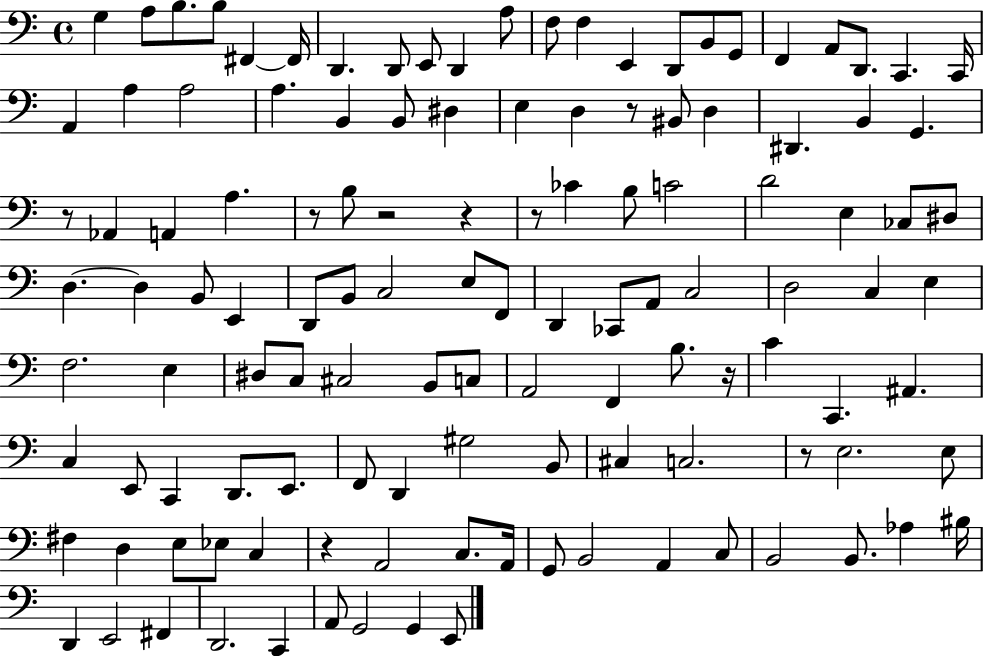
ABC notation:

X:1
T:
M:C
L:1/8
K:C clef=bass
G,2 A, B,3/2 B, ^F,,2- ^F,,/2 | D,,3 D,, E,, D,,2 A, | F, F,2 E,,2 D,, B,, G,, | F,,2 A,, D,,3/2 C,,3 C,,/2 |
A,,2 A,2 A,4 | A,3 B,,2 B,, ^D,2 | E,2 D,2 z ^B,, D,2 | ^D,,3 B,,2 G,,3 |
z _A,,2 =A,,2 =A,3 | z B, z4 z2 | z _C2 B, =C4 | D4 E,2 _C, ^D, |
D,3- D,2 B,, E,,2 | D,, B,, C,4 E, F,, | D,,2 _C,, A,, =C,4 | D,4 C,2 E,2 |
F,6 E,2 | ^D, C, ^C,4 B,, =C, | A,,4 F,,2 B,3/2 z/2 | C2 C,,3 ^A,,3 |
C,2 E,, C,,2 D,,3/2 E,,3/2 | F,, D,,2 ^G,4 B,, | ^C,2 =C,6 | z E,6 E, |
^F,2 D,2 E, _E, C,2 | z2 A,,4 C,3/2 A,,/2 | G,, B,,4 A,,2 C, | B,,4 B,,3/2 _A,2 ^B,/2 |
D,,2 E,,4 ^F,,2 | D,,6 C,,2 | A,, G,,4 G,,2 E,, |]